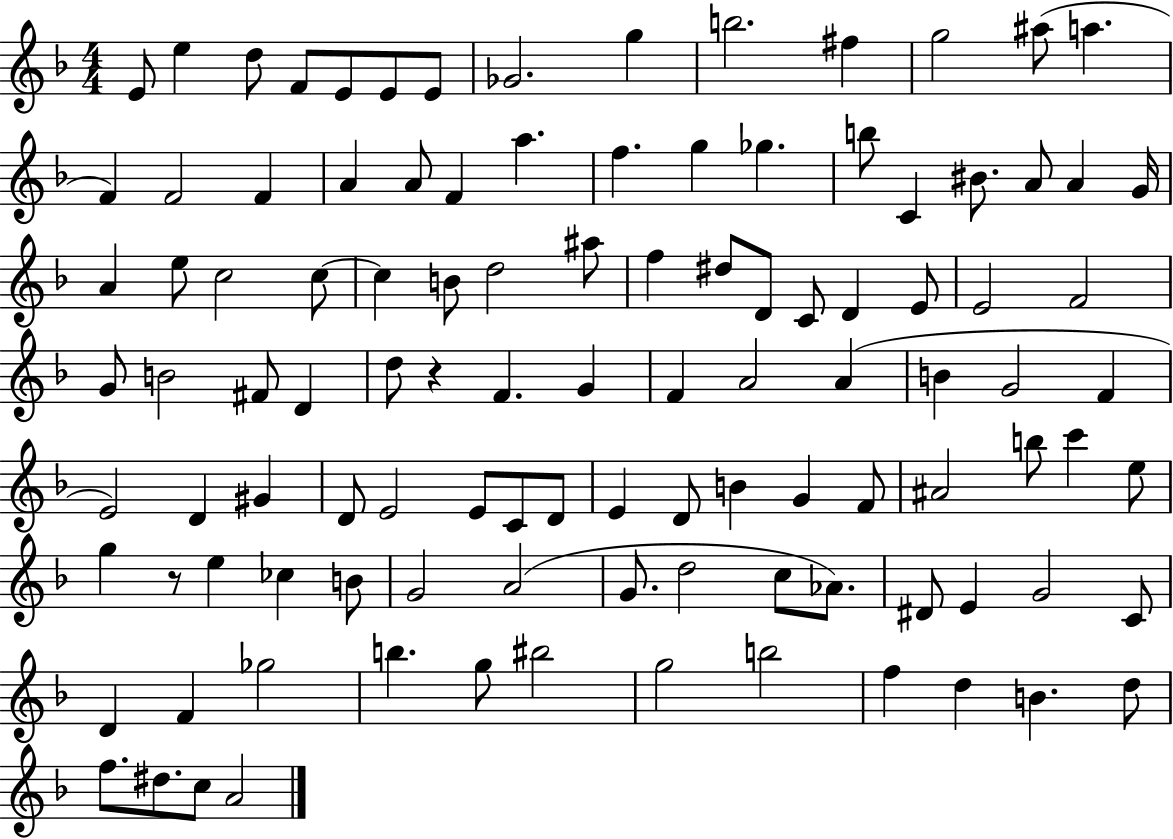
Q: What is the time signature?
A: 4/4